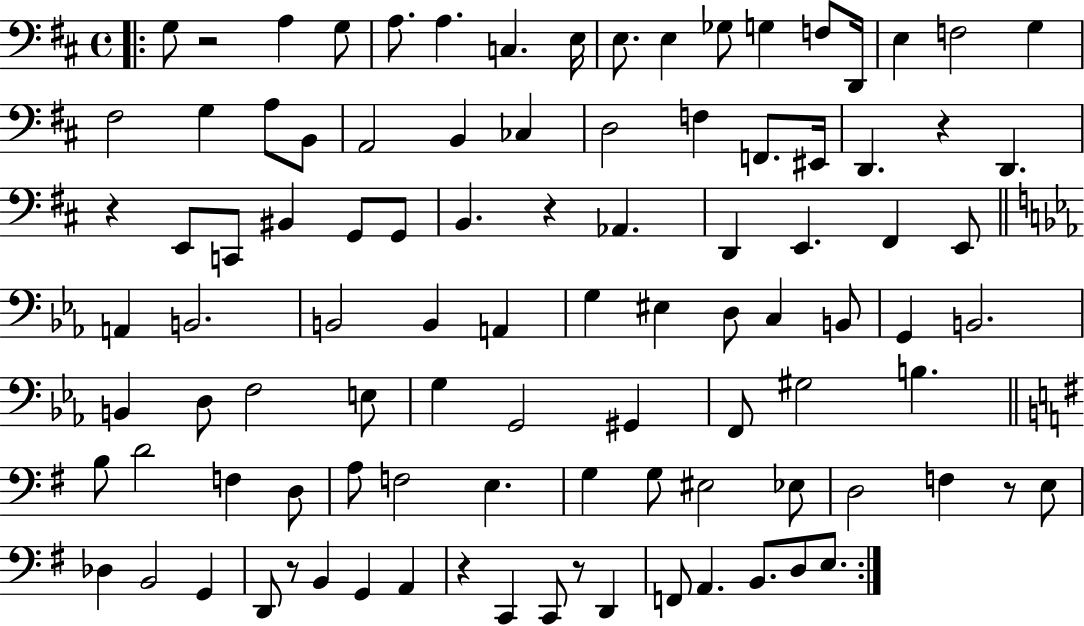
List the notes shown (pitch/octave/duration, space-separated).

G3/e R/h A3/q G3/e A3/e. A3/q. C3/q. E3/s E3/e. E3/q Gb3/e G3/q F3/e D2/s E3/q F3/h G3/q F#3/h G3/q A3/e B2/e A2/h B2/q Cb3/q D3/h F3/q F2/e. E#2/s D2/q. R/q D2/q. R/q E2/e C2/e B#2/q G2/e G2/e B2/q. R/q Ab2/q. D2/q E2/q. F#2/q E2/e A2/q B2/h. B2/h B2/q A2/q G3/q E#3/q D3/e C3/q B2/e G2/q B2/h. B2/q D3/e F3/h E3/e G3/q G2/h G#2/q F2/e G#3/h B3/q. B3/e D4/h F3/q D3/e A3/e F3/h E3/q. G3/q G3/e E#3/h Eb3/e D3/h F3/q R/e E3/e Db3/q B2/h G2/q D2/e R/e B2/q G2/q A2/q R/q C2/q C2/e R/e D2/q F2/e A2/q. B2/e. D3/e E3/e.